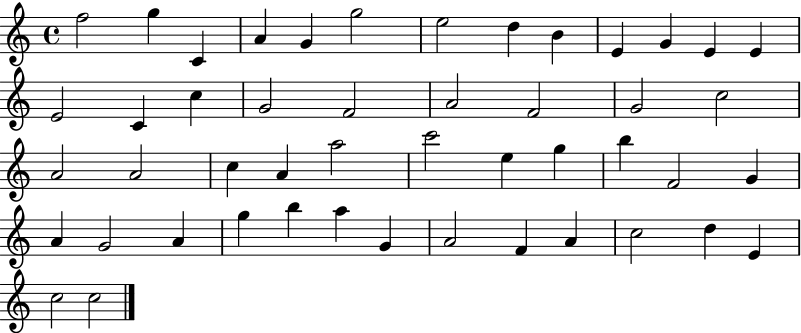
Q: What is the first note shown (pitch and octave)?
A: F5